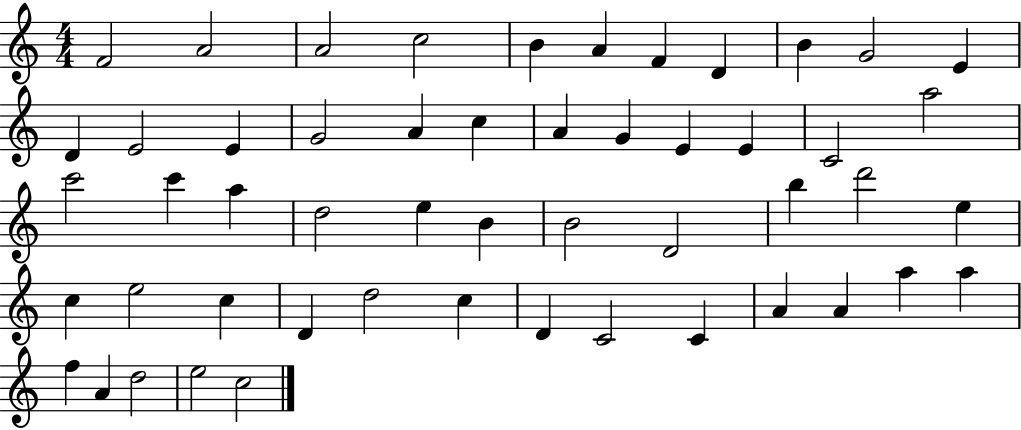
F4/h A4/h A4/h C5/h B4/q A4/q F4/q D4/q B4/q G4/h E4/q D4/q E4/h E4/q G4/h A4/q C5/q A4/q G4/q E4/q E4/q C4/h A5/h C6/h C6/q A5/q D5/h E5/q B4/q B4/h D4/h B5/q D6/h E5/q C5/q E5/h C5/q D4/q D5/h C5/q D4/q C4/h C4/q A4/q A4/q A5/q A5/q F5/q A4/q D5/h E5/h C5/h